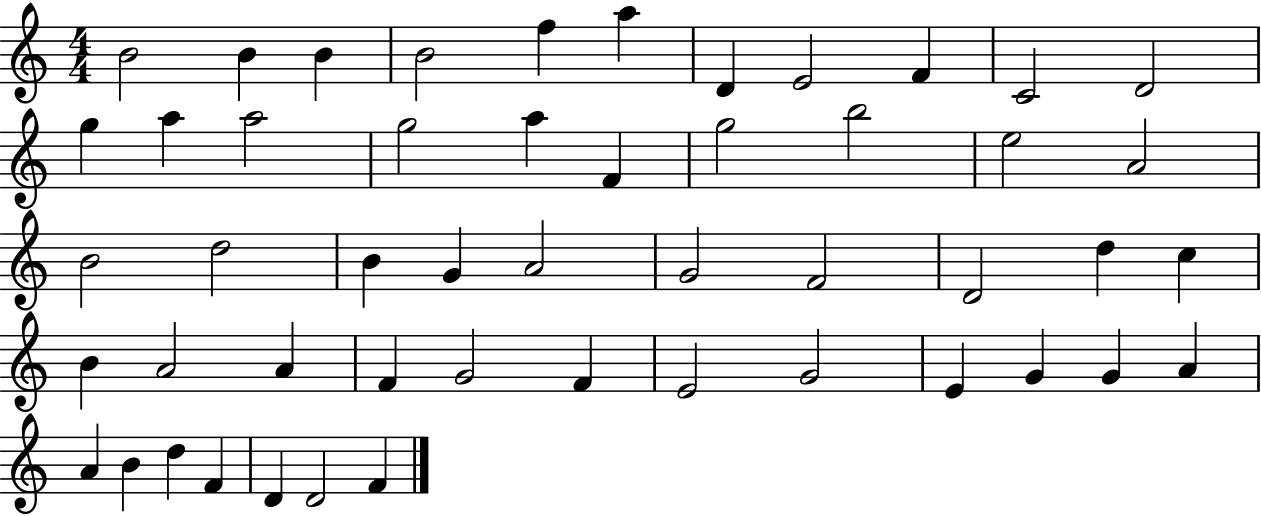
X:1
T:
M:4/4
L:1/8
K:C
B4 B2 B2 | B4 f2 a2 | D2 E4 F2 | C4 D4 |
g2 a2 a4 | g4 a2 F2 | g4 b4 | e4 A4 |
B4 d4 | B2 G2 A4 | G4 F4 | D4 d2 c2 |
B2 A4 A2 | F2 G4 F2 | E4 G4 | E2 G2 G2 A2 |
A2 B2 d2 F2 | D2 D4 F2 |]